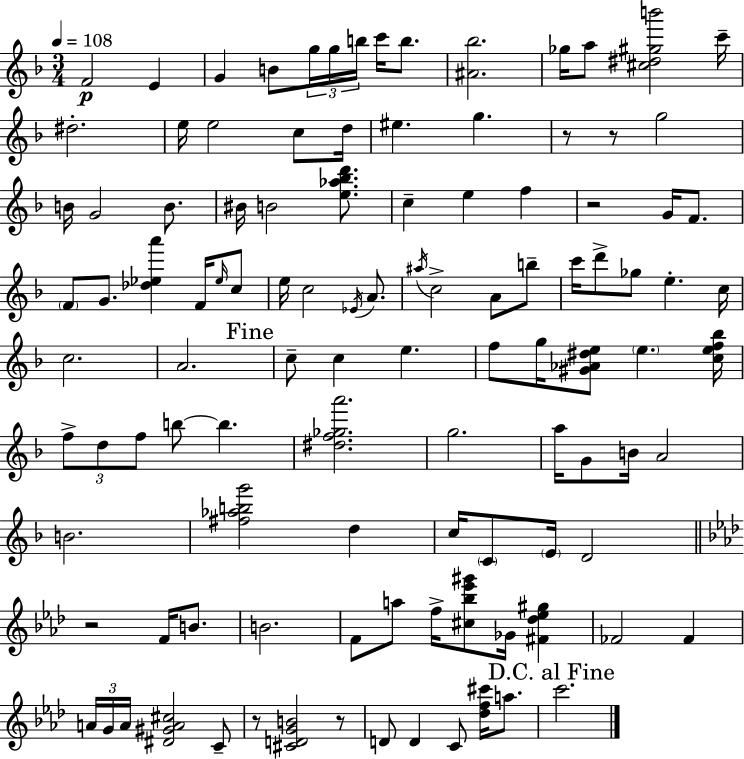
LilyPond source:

{
  \clef treble
  \numericTimeSignature
  \time 3/4
  \key f \major
  \tempo 4 = 108
  f'2\p e'4 | g'4 b'8 \tuplet 3/2 { g''16 g''16 b''16 } c'''16 b''8. | <ais' bes''>2. | ges''16 a''8 <cis'' dis'' gis'' b'''>2 c'''16-- | \break dis''2.-. | e''16 e''2 c''8 d''16 | eis''4. g''4. | r8 r8 g''2 | \break b'16 g'2 b'8. | bis'16 b'2 <e'' aes'' bes'' d'''>8. | c''4-- e''4 f''4 | r2 g'16 f'8. | \break \parenthesize f'8 g'8. <des'' ees'' a'''>4 f'16 \grace { ees''16 } c''8 | e''16 c''2 \acciaccatura { ees'16 } a'8. | \acciaccatura { ais''16 } c''2-> a'8 b''8-- | c'''16 d'''8-> ges''8 e''4.-. c''16 | \break c''2. | a'2. | \once \override Score.RehearsalMark.break-visibility = #begin-of-line-invisible \once \override Score.RehearsalMark.self-alignment-X = #RIGHT \mark "Fine" c''8-- c''4 e''4. | f''8 g''16 <gis' aes' dis'' e''>8 \parenthesize e''4. <c'' e'' f'' bes''>16 | \break \tuplet 3/2 { f''8-> d''8 f''8 } b''8~ b''4. | <dis'' f'' ges'' a'''>2. | g''2. | a''16 g'8 b'16 a'2 | \break b'2. | <fis'' aes'' b'' g'''>2 d''4 | c''16 \parenthesize c'8 \parenthesize e'16 d'2 | \bar "||" \break \key aes \major r2 f'16 b'8. | b'2. | f'8 a''8 f''16-> <cis'' bes'' ees''' gis'''>8 ges'16 <fis' des'' ees'' gis''>4 | fes'2 fes'4 | \break \tuplet 3/2 { a'16 g'16 a'16 } <dis' gis' a' cis''>2 c'8-- | r8 <cis' d' g' b'>2 r8 | d'8 d'4 c'8 <des'' f'' cis'''>16 a''8. | c'''2. | \break \once \override Score.RehearsalMark.break-visibility = #begin-of-line-invisible \once \override Score.RehearsalMark.self-alignment-X = #RIGHT \mark "D.C. al Fine" \bar "|."
}